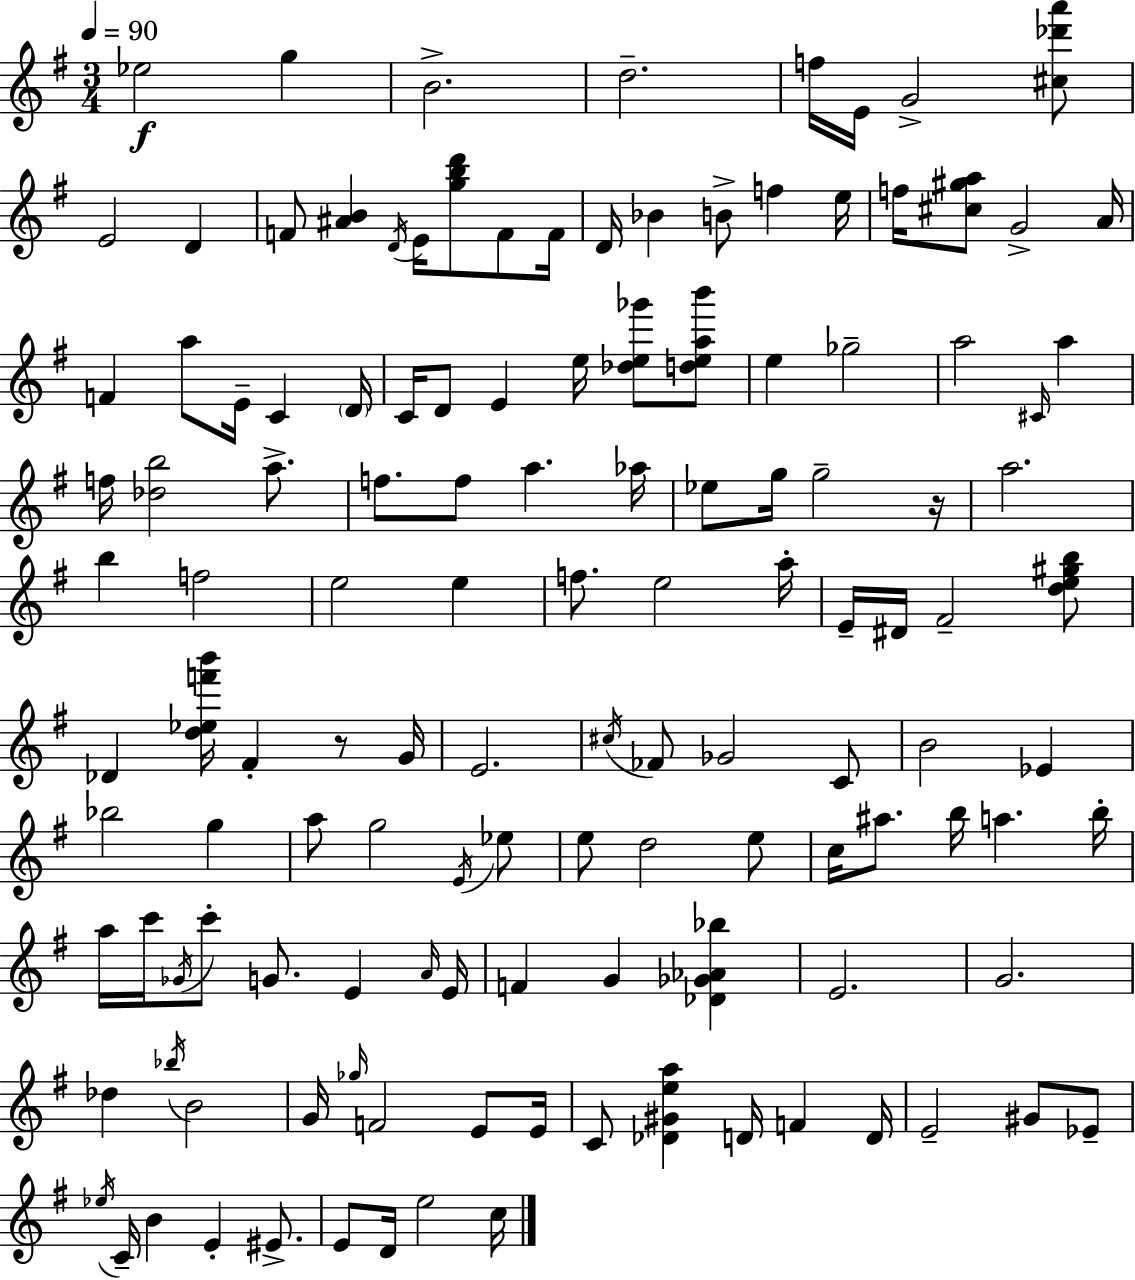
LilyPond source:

{
  \clef treble
  \numericTimeSignature
  \time 3/4
  \key g \major
  \tempo 4 = 90
  ees''2\f g''4 | b'2.-> | d''2.-- | f''16 e'16 g'2-> <cis'' des''' a'''>8 | \break e'2 d'4 | f'8 <ais' b'>4 \acciaccatura { d'16 } e'16 <g'' b'' d'''>8 f'8 f'16 | d'16 bes'4 b'8-> f''4 e''16 | f''16 <cis'' gis'' a''>8 g'2-> a'16 | \break f'4 a''8 e'16-- c'4 \parenthesize d'16 | c'16 d'8 e'4 e''16 <des'' e'' ges'''>8 <d'' e'' a'' b'''>8 | e''4 ges''2-- | a''2 \grace { cis'16 } a''4 | \break f''16 <des'' b''>2 a''8.-> | f''8. f''8 a''4. aes''16 | ees''8 g''16 g''2-- r16 | a''2. | \break b''4 f''2 | e''2 e''4 | f''8. e''2 a''16-. | e'16-- dis'16 fis'2-- <d'' e'' gis'' b''>8 | \break des'4 <d'' ees'' f''' b'''>16 fis'4-. r8 g'16 | e'2. | \acciaccatura { cis''16 } fes'8 ges'2 c'8 | b'2 ees'4 | \break bes''2 g''4 | a''8 g''2 \acciaccatura { e'16 } ees''8 | e''8 d''2 e''8 | c''16 ais''8. b''16 a''4. b''16-. | \break a''16 c'''16 \acciaccatura { ges'16 } c'''8-. g'8. e'4 \grace { a'16 } e'16 | f'4 g'4 <des' ges' aes' bes''>4 | e'2. | g'2. | \break des''4 \acciaccatura { bes''16 } b'2 | g'16 \grace { ges''16 } f'2 e'8 e'16 | c'8 <des' gis' e'' a''>4 d'16 f'4 d'16 | e'2-- gis'8 ees'8-- | \break \acciaccatura { ees''16 } c'16-- b'4 e'4-. eis'8.-> | e'8 d'16 e''2 c''16 | \bar "|."
}